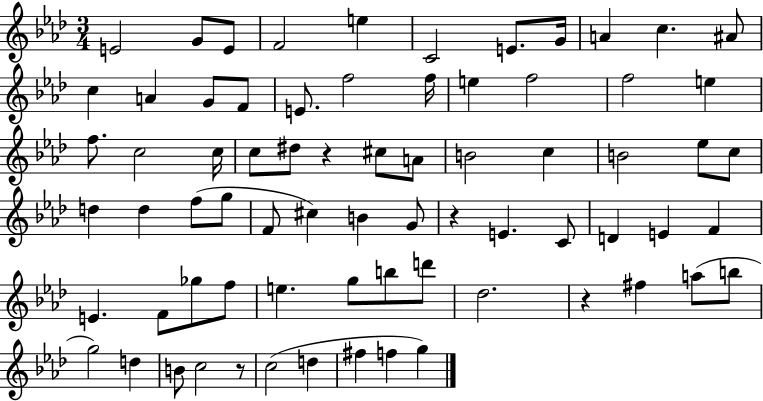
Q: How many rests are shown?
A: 4